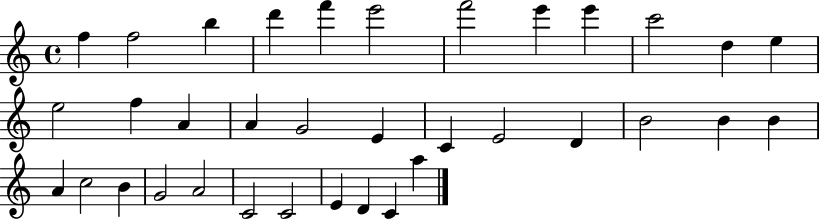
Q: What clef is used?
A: treble